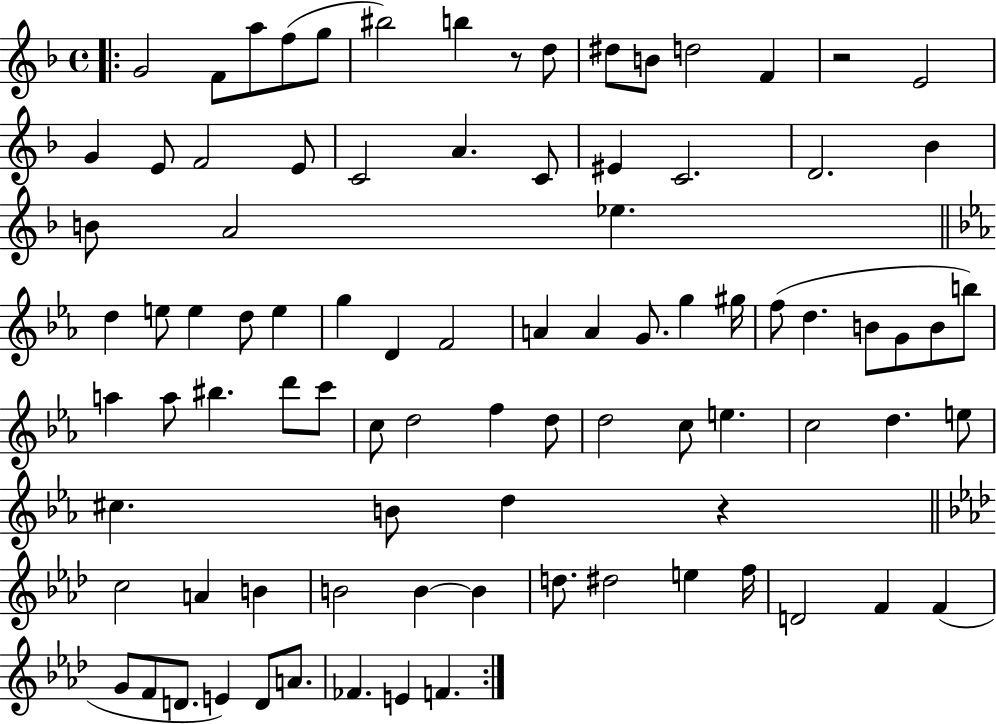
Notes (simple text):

G4/h F4/e A5/e F5/e G5/e B#5/h B5/q R/e D5/e D#5/e B4/e D5/h F4/q R/h E4/h G4/q E4/e F4/h E4/e C4/h A4/q. C4/e E#4/q C4/h. D4/h. Bb4/q B4/e A4/h Eb5/q. D5/q E5/e E5/q D5/e E5/q G5/q D4/q F4/h A4/q A4/q G4/e. G5/q G#5/s F5/e D5/q. B4/e G4/e B4/e B5/e A5/q A5/e B#5/q. D6/e C6/e C5/e D5/h F5/q D5/e D5/h C5/e E5/q. C5/h D5/q. E5/e C#5/q. B4/e D5/q R/q C5/h A4/q B4/q B4/h B4/q B4/q D5/e. D#5/h E5/q F5/s D4/h F4/q F4/q G4/e F4/e D4/e. E4/q D4/e A4/e. Fb4/q. E4/q F4/q.